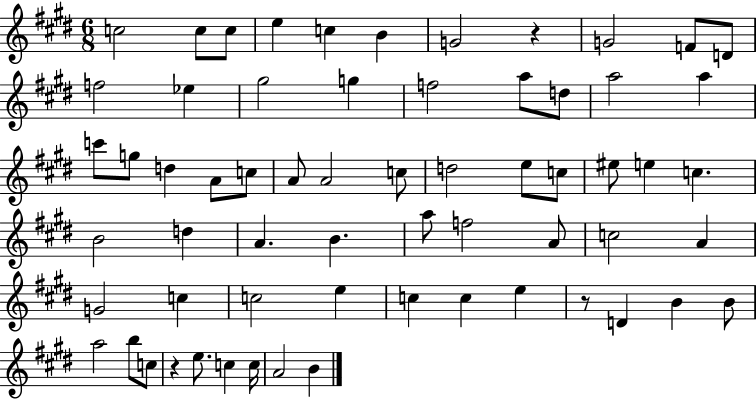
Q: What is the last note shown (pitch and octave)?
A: B4